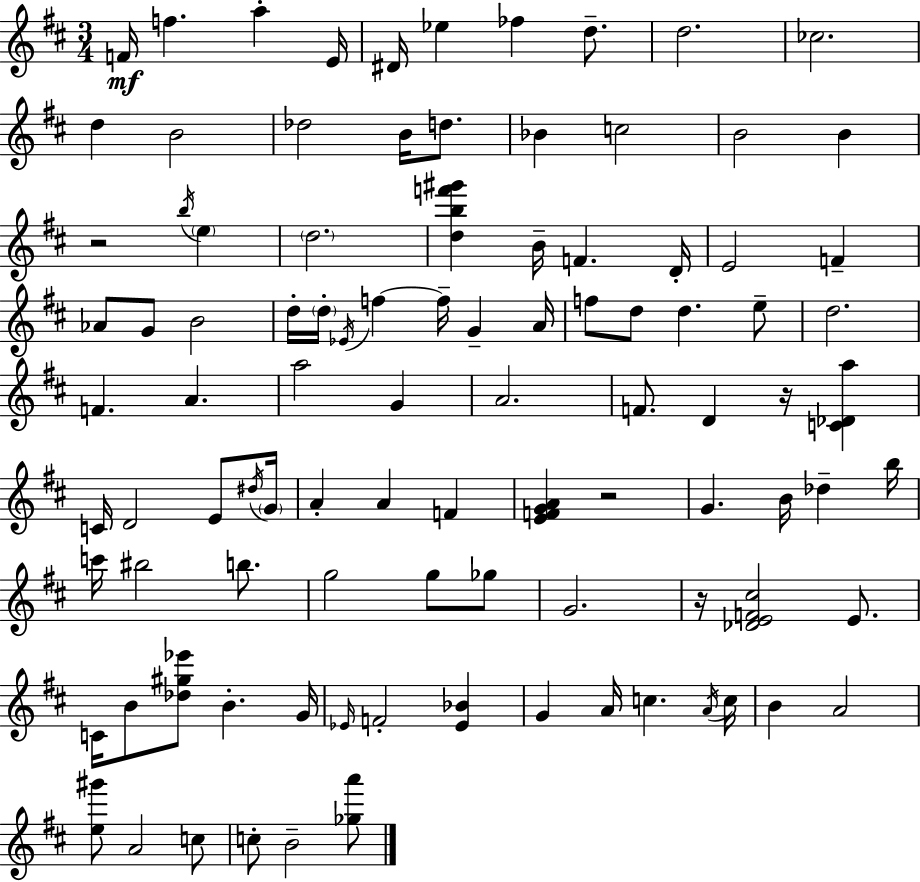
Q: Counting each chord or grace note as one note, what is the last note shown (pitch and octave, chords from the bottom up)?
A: [Gb5,A6]